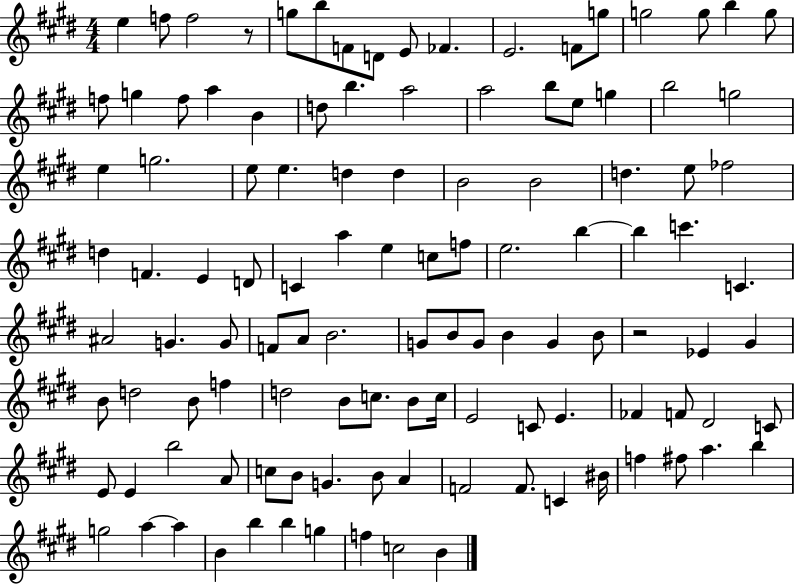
{
  \clef treble
  \numericTimeSignature
  \time 4/4
  \key e \major
  e''4 f''8 f''2 r8 | g''8 b''8 f'8 d'8 e'8 fes'4. | e'2. f'8 g''8 | g''2 g''8 b''4 g''8 | \break f''8 g''4 f''8 a''4 b'4 | d''8 b''4. a''2 | a''2 b''8 e''8 g''4 | b''2 g''2 | \break e''4 g''2. | e''8 e''4. d''4 d''4 | b'2 b'2 | d''4. e''8 fes''2 | \break d''4 f'4. e'4 d'8 | c'4 a''4 e''4 c''8 f''8 | e''2. b''4~ | b''4 c'''4. c'4. | \break ais'2 g'4. g'8 | f'8 a'8 b'2. | g'8 b'8 g'8 b'4 g'4 b'8 | r2 ees'4 gis'4 | \break b'8 d''2 b'8 f''4 | d''2 b'8 c''8. b'8 c''16 | e'2 c'8 e'4. | fes'4 f'8 dis'2 c'8 | \break e'8 e'4 b''2 a'8 | c''8 b'8 g'4. b'8 a'4 | f'2 f'8. c'4 bis'16 | f''4 fis''8 a''4. b''4 | \break g''2 a''4~ a''4 | b'4 b''4 b''4 g''4 | f''4 c''2 b'4 | \bar "|."
}